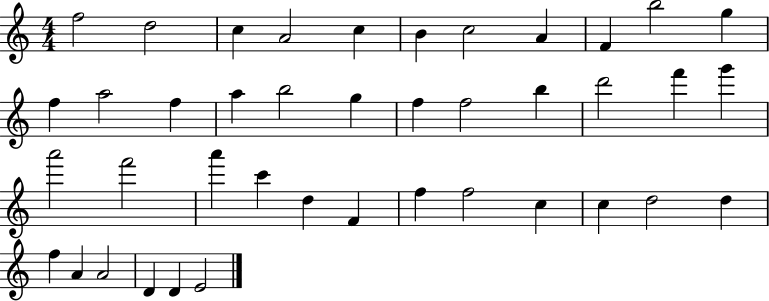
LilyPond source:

{
  \clef treble
  \numericTimeSignature
  \time 4/4
  \key c \major
  f''2 d''2 | c''4 a'2 c''4 | b'4 c''2 a'4 | f'4 b''2 g''4 | \break f''4 a''2 f''4 | a''4 b''2 g''4 | f''4 f''2 b''4 | d'''2 f'''4 g'''4 | \break a'''2 f'''2 | a'''4 c'''4 d''4 f'4 | f''4 f''2 c''4 | c''4 d''2 d''4 | \break f''4 a'4 a'2 | d'4 d'4 e'2 | \bar "|."
}